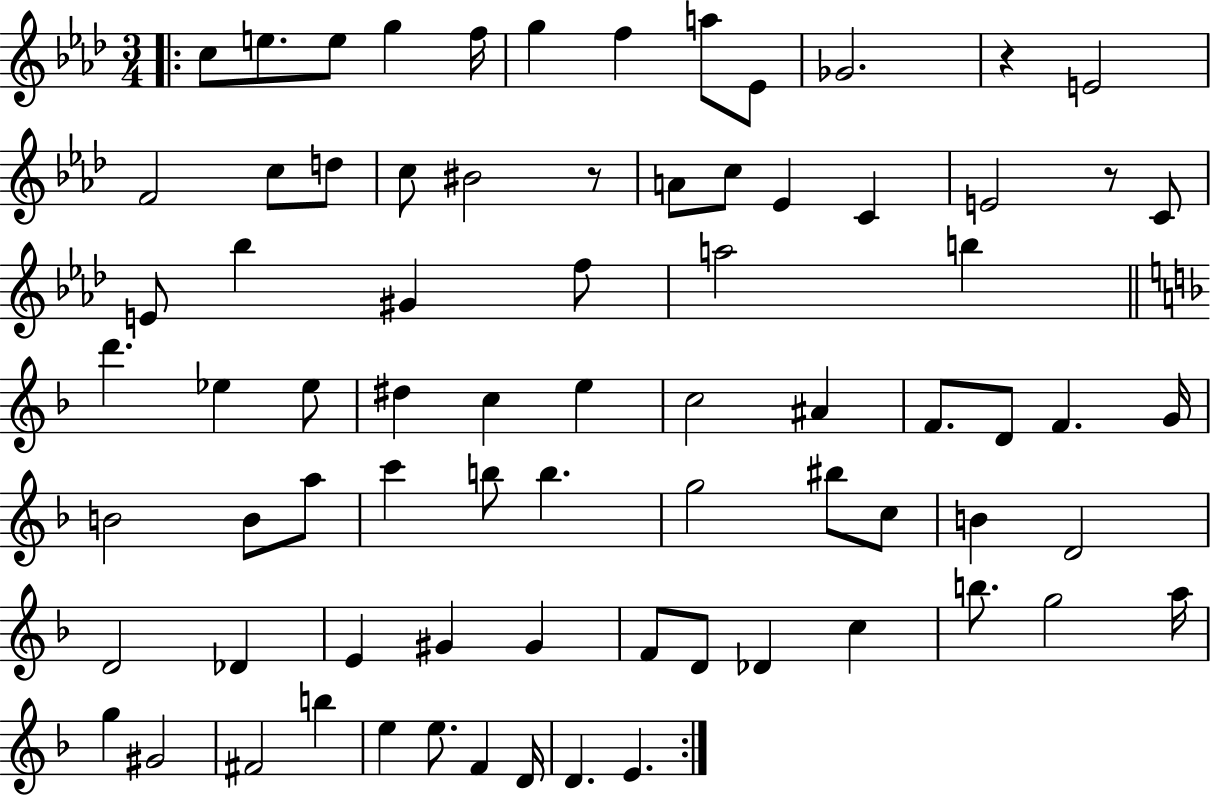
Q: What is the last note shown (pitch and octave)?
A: E4